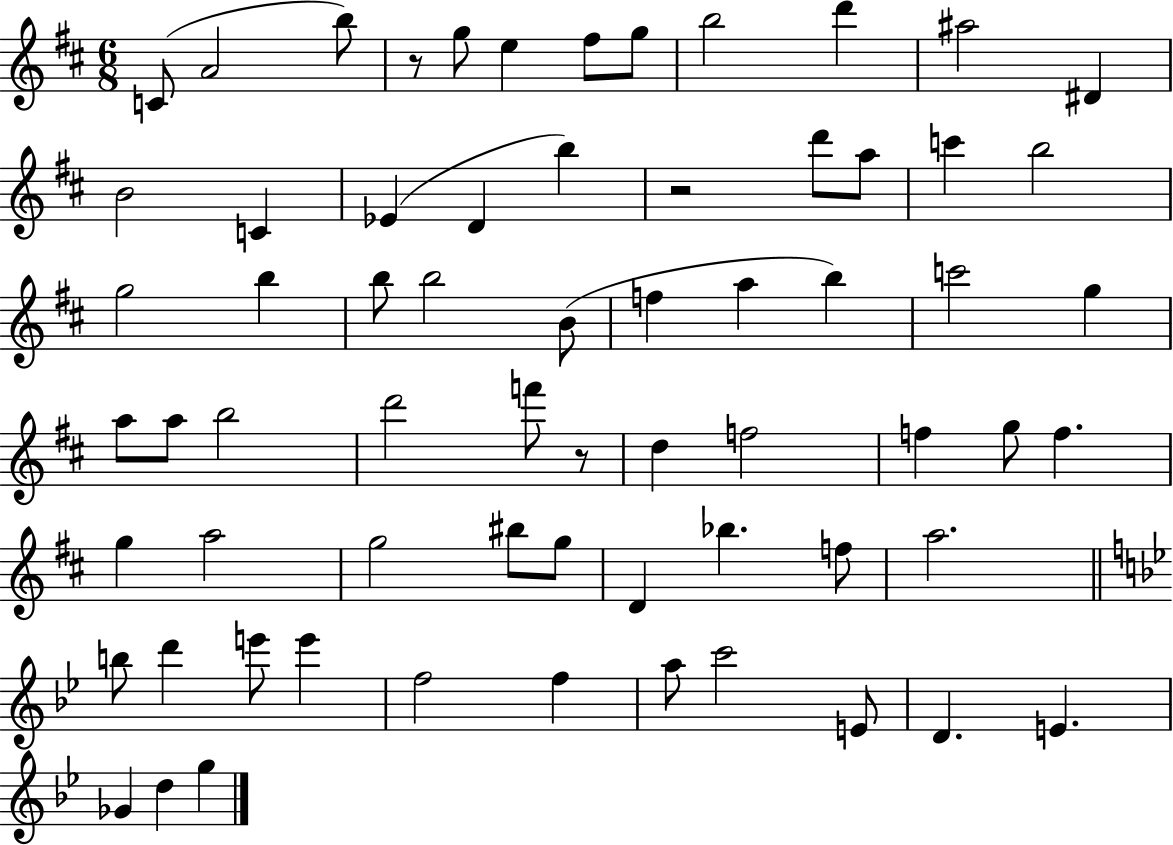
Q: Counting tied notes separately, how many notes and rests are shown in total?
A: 66